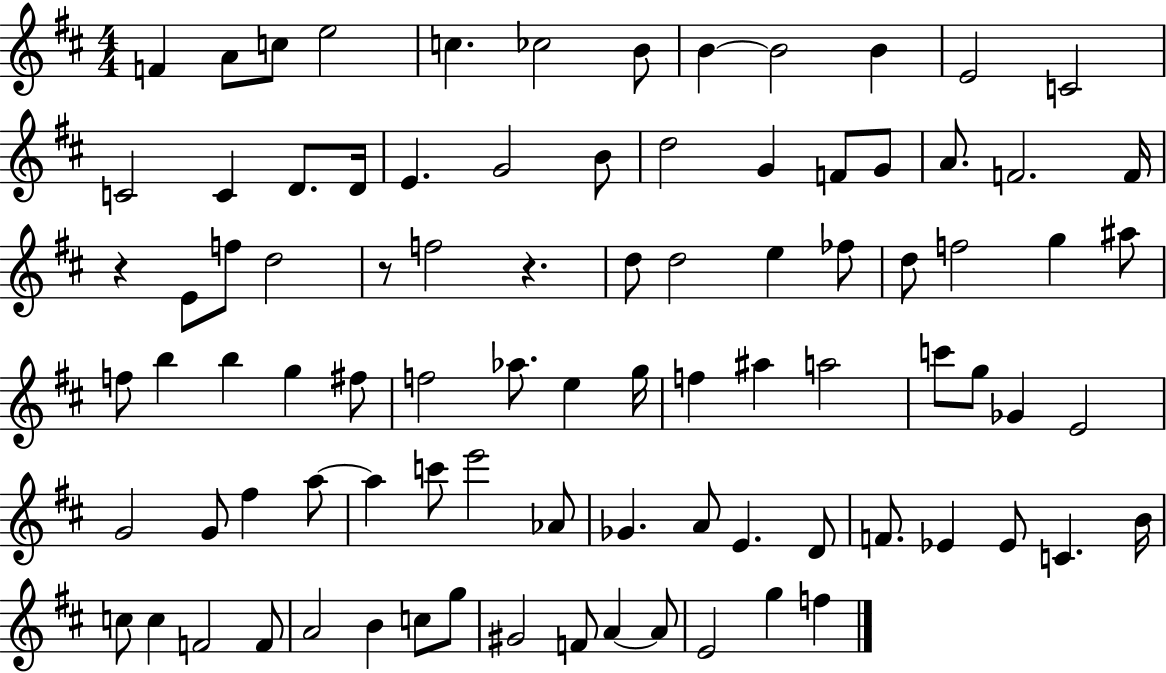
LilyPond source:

{
  \clef treble
  \numericTimeSignature
  \time 4/4
  \key d \major
  f'4 a'8 c''8 e''2 | c''4. ces''2 b'8 | b'4~ b'2 b'4 | e'2 c'2 | \break c'2 c'4 d'8. d'16 | e'4. g'2 b'8 | d''2 g'4 f'8 g'8 | a'8. f'2. f'16 | \break r4 e'8 f''8 d''2 | r8 f''2 r4. | d''8 d''2 e''4 fes''8 | d''8 f''2 g''4 ais''8 | \break f''8 b''4 b''4 g''4 fis''8 | f''2 aes''8. e''4 g''16 | f''4 ais''4 a''2 | c'''8 g''8 ges'4 e'2 | \break g'2 g'8 fis''4 a''8~ | a''4 c'''8 e'''2 aes'8 | ges'4. a'8 e'4. d'8 | f'8. ees'4 ees'8 c'4. b'16 | \break c''8 c''4 f'2 f'8 | a'2 b'4 c''8 g''8 | gis'2 f'8 a'4~ a'8 | e'2 g''4 f''4 | \break \bar "|."
}